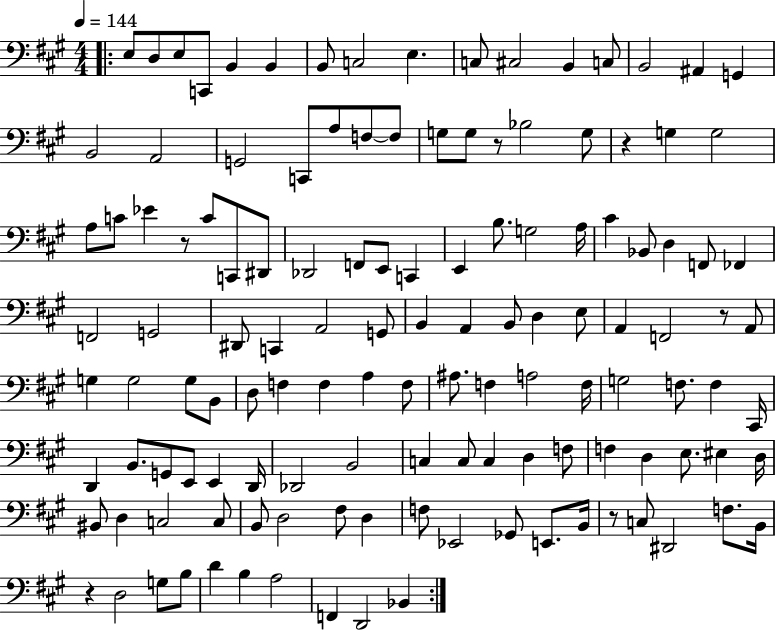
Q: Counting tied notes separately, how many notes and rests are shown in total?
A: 129